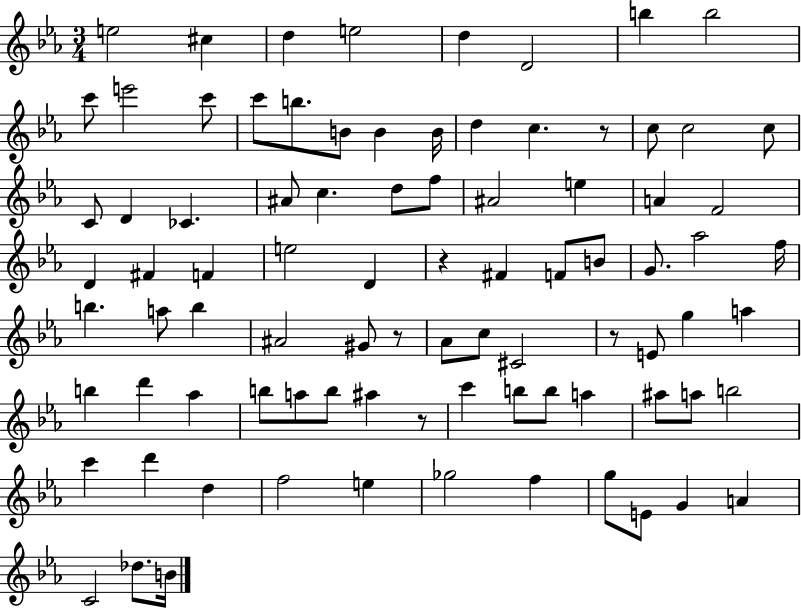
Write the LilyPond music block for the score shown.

{
  \clef treble
  \numericTimeSignature
  \time 3/4
  \key ees \major
  e''2 cis''4 | d''4 e''2 | d''4 d'2 | b''4 b''2 | \break c'''8 e'''2 c'''8 | c'''8 b''8. b'8 b'4 b'16 | d''4 c''4. r8 | c''8 c''2 c''8 | \break c'8 d'4 ces'4. | ais'8 c''4. d''8 f''8 | ais'2 e''4 | a'4 f'2 | \break d'4 fis'4 f'4 | e''2 d'4 | r4 fis'4 f'8 b'8 | g'8. aes''2 f''16 | \break b''4. a''8 b''4 | ais'2 gis'8 r8 | aes'8 c''8 cis'2 | r8 e'8 g''4 a''4 | \break b''4 d'''4 aes''4 | b''8 a''8 b''8 ais''4 r8 | c'''4 b''8 b''8 a''4 | ais''8 a''8 b''2 | \break c'''4 d'''4 d''4 | f''2 e''4 | ges''2 f''4 | g''8 e'8 g'4 a'4 | \break c'2 des''8. b'16 | \bar "|."
}